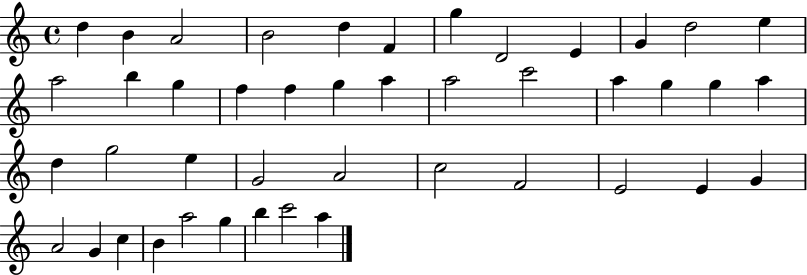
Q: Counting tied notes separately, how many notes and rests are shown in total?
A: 44